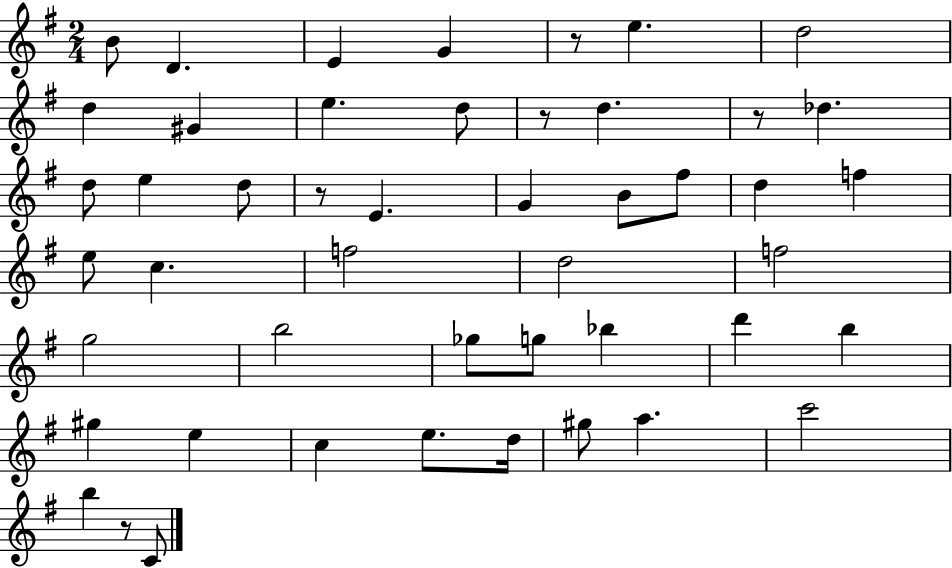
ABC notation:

X:1
T:
M:2/4
L:1/8
K:G
B D3 | E2 G2 | z e3 | d4 |
d2 ^G2 | e3 d | z d3 | z _d3 |
d e2 d | z E3 | G2 B f | d2 =f2 |
e c3 | =f4 | d4 | =f4 |
g4 | b4 | _g =g _b2 | d'2 b2 |
^g2 e2 | c2 e3/2 d/2 | ^g a3 | c'4 |
b2 z C |]